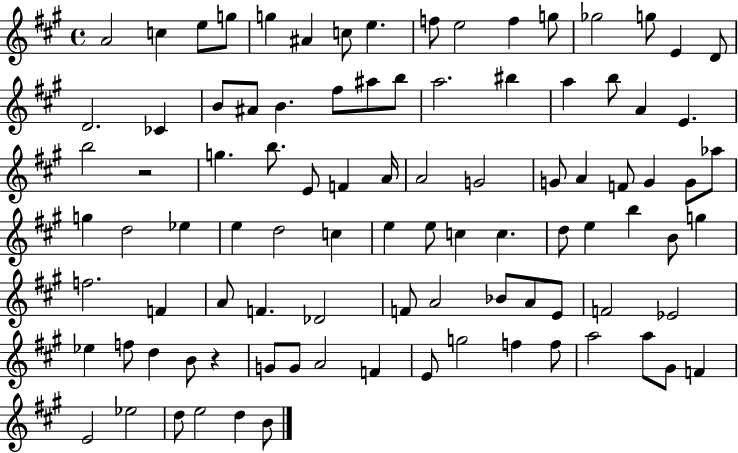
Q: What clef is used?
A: treble